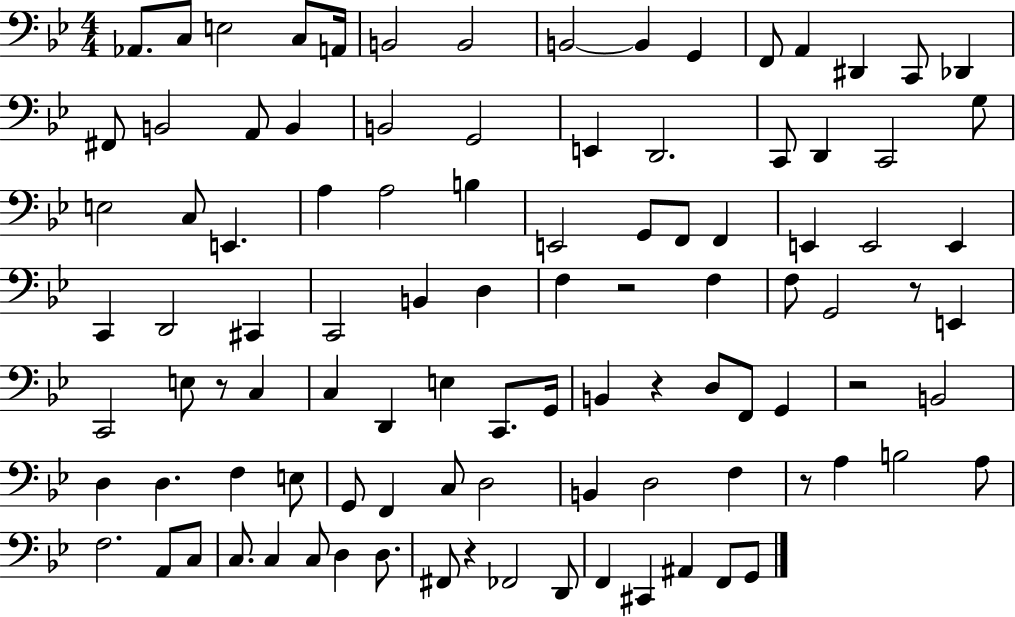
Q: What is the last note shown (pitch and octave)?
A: G2